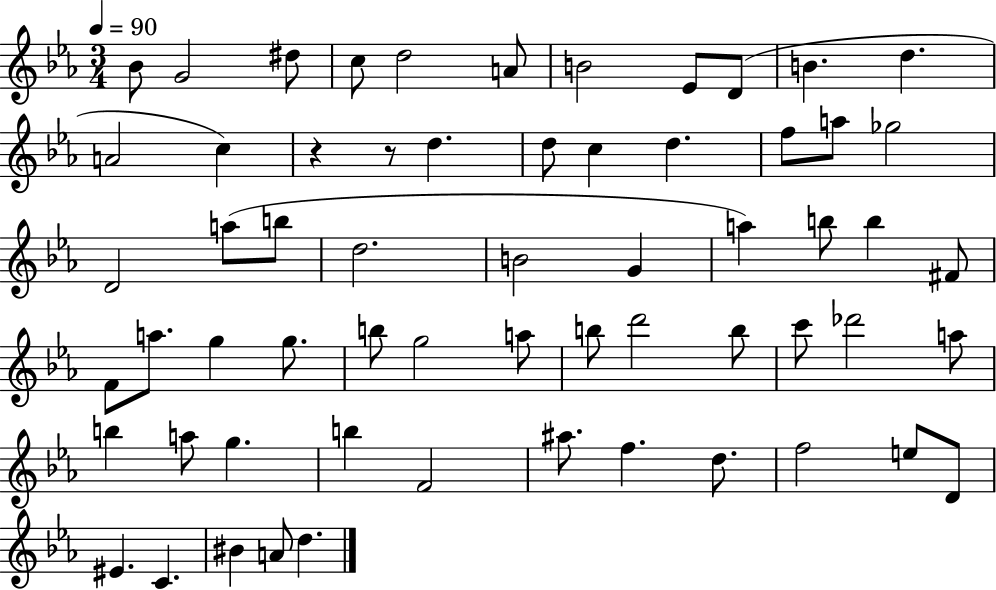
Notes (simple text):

Bb4/e G4/h D#5/e C5/e D5/h A4/e B4/h Eb4/e D4/e B4/q. D5/q. A4/h C5/q R/q R/e D5/q. D5/e C5/q D5/q. F5/e A5/e Gb5/h D4/h A5/e B5/e D5/h. B4/h G4/q A5/q B5/e B5/q F#4/e F4/e A5/e. G5/q G5/e. B5/e G5/h A5/e B5/e D6/h B5/e C6/e Db6/h A5/e B5/q A5/e G5/q. B5/q F4/h A#5/e. F5/q. D5/e. F5/h E5/e D4/e E#4/q. C4/q. B#4/q A4/e D5/q.